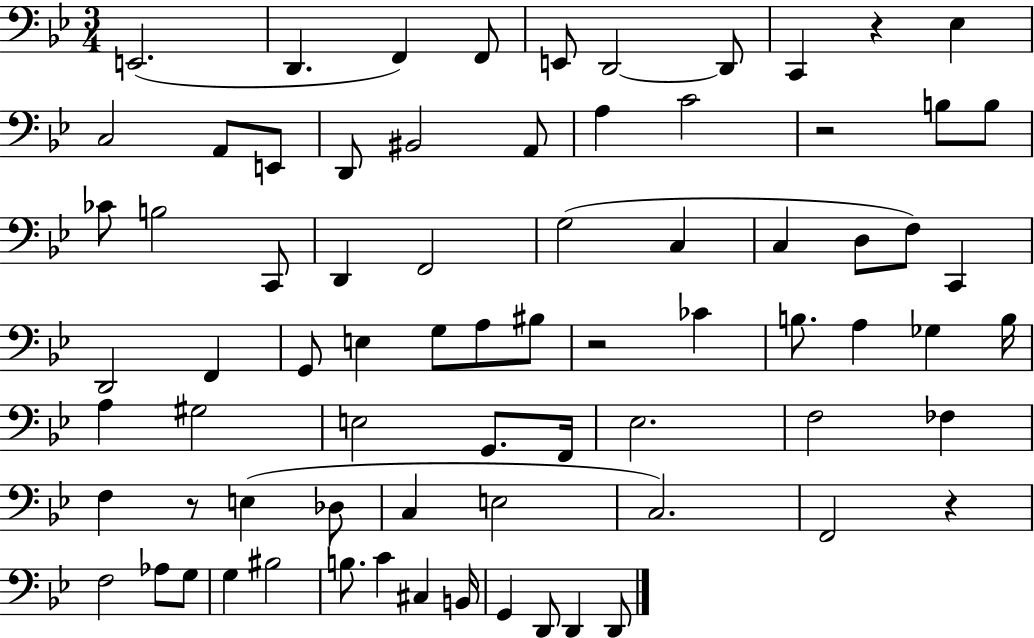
X:1
T:
M:3/4
L:1/8
K:Bb clef=bass
(=E,,6 | D,,3 F,,2) F,, | =E,, D,,4- D,, | C,,2 z2 E,2 |
C,4 A,, =E,, | D,, ^B,,4 A,, | A,2 C4 | z4 =B, =B, |
_C =B,4 =C,, | D,,2 F,,4 | (G,4 C,2 | C,2 D, F,) C,,2 |
D,,4 F,,2 | G,, =E,2 G, A, ^B, | z4 _C2 | =B,3/2 A,2 _G,2 =B,/2 |
A,2 ^G,4 | =E,4 G,,3/2 F,,/2 | E,6 | F,4 _F,2 |
F,2 z (=E,2 _D, | C,2 =E,4 | C,6) | F,,4 z2 |
F,4 _A, G, | G,2 ^B,4 | =B,3/2 C2 ^C,2 =B,,/2 | G,,2 D,, D,,2 D,, |]